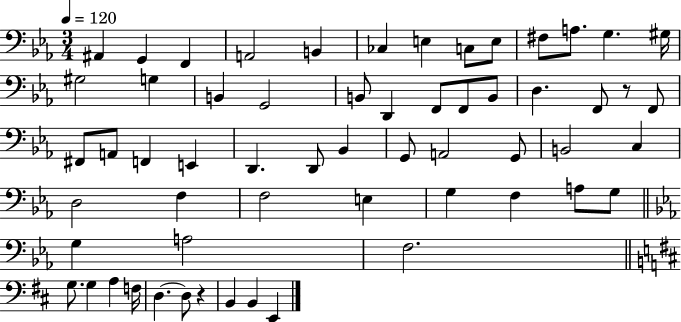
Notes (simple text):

A#2/q G2/q F2/q A2/h B2/q Cb3/q E3/q C3/e E3/e F#3/e A3/e. G3/q. G#3/s G#3/h G3/q B2/q G2/h B2/e D2/q F2/e F2/e B2/e D3/q. F2/e R/e F2/e F#2/e A2/e F2/q E2/q D2/q. D2/e Bb2/q G2/e A2/h G2/e B2/h C3/q D3/h F3/q F3/h E3/q G3/q F3/q A3/e G3/e G3/q A3/h F3/h. G3/e. G3/q A3/q F3/s D3/q. D3/e R/q B2/q B2/q E2/q